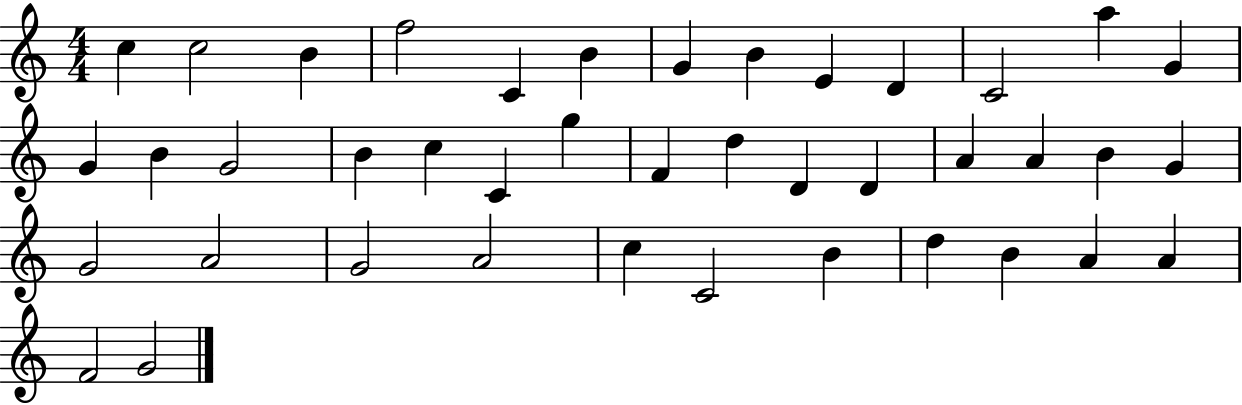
C5/q C5/h B4/q F5/h C4/q B4/q G4/q B4/q E4/q D4/q C4/h A5/q G4/q G4/q B4/q G4/h B4/q C5/q C4/q G5/q F4/q D5/q D4/q D4/q A4/q A4/q B4/q G4/q G4/h A4/h G4/h A4/h C5/q C4/h B4/q D5/q B4/q A4/q A4/q F4/h G4/h